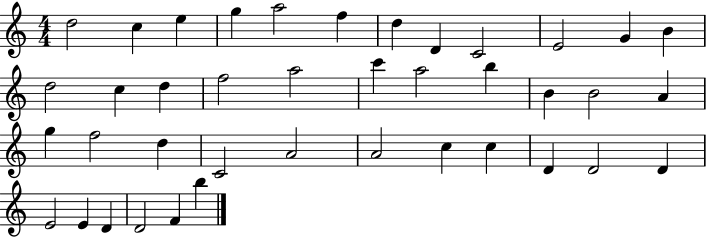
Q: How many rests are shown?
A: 0